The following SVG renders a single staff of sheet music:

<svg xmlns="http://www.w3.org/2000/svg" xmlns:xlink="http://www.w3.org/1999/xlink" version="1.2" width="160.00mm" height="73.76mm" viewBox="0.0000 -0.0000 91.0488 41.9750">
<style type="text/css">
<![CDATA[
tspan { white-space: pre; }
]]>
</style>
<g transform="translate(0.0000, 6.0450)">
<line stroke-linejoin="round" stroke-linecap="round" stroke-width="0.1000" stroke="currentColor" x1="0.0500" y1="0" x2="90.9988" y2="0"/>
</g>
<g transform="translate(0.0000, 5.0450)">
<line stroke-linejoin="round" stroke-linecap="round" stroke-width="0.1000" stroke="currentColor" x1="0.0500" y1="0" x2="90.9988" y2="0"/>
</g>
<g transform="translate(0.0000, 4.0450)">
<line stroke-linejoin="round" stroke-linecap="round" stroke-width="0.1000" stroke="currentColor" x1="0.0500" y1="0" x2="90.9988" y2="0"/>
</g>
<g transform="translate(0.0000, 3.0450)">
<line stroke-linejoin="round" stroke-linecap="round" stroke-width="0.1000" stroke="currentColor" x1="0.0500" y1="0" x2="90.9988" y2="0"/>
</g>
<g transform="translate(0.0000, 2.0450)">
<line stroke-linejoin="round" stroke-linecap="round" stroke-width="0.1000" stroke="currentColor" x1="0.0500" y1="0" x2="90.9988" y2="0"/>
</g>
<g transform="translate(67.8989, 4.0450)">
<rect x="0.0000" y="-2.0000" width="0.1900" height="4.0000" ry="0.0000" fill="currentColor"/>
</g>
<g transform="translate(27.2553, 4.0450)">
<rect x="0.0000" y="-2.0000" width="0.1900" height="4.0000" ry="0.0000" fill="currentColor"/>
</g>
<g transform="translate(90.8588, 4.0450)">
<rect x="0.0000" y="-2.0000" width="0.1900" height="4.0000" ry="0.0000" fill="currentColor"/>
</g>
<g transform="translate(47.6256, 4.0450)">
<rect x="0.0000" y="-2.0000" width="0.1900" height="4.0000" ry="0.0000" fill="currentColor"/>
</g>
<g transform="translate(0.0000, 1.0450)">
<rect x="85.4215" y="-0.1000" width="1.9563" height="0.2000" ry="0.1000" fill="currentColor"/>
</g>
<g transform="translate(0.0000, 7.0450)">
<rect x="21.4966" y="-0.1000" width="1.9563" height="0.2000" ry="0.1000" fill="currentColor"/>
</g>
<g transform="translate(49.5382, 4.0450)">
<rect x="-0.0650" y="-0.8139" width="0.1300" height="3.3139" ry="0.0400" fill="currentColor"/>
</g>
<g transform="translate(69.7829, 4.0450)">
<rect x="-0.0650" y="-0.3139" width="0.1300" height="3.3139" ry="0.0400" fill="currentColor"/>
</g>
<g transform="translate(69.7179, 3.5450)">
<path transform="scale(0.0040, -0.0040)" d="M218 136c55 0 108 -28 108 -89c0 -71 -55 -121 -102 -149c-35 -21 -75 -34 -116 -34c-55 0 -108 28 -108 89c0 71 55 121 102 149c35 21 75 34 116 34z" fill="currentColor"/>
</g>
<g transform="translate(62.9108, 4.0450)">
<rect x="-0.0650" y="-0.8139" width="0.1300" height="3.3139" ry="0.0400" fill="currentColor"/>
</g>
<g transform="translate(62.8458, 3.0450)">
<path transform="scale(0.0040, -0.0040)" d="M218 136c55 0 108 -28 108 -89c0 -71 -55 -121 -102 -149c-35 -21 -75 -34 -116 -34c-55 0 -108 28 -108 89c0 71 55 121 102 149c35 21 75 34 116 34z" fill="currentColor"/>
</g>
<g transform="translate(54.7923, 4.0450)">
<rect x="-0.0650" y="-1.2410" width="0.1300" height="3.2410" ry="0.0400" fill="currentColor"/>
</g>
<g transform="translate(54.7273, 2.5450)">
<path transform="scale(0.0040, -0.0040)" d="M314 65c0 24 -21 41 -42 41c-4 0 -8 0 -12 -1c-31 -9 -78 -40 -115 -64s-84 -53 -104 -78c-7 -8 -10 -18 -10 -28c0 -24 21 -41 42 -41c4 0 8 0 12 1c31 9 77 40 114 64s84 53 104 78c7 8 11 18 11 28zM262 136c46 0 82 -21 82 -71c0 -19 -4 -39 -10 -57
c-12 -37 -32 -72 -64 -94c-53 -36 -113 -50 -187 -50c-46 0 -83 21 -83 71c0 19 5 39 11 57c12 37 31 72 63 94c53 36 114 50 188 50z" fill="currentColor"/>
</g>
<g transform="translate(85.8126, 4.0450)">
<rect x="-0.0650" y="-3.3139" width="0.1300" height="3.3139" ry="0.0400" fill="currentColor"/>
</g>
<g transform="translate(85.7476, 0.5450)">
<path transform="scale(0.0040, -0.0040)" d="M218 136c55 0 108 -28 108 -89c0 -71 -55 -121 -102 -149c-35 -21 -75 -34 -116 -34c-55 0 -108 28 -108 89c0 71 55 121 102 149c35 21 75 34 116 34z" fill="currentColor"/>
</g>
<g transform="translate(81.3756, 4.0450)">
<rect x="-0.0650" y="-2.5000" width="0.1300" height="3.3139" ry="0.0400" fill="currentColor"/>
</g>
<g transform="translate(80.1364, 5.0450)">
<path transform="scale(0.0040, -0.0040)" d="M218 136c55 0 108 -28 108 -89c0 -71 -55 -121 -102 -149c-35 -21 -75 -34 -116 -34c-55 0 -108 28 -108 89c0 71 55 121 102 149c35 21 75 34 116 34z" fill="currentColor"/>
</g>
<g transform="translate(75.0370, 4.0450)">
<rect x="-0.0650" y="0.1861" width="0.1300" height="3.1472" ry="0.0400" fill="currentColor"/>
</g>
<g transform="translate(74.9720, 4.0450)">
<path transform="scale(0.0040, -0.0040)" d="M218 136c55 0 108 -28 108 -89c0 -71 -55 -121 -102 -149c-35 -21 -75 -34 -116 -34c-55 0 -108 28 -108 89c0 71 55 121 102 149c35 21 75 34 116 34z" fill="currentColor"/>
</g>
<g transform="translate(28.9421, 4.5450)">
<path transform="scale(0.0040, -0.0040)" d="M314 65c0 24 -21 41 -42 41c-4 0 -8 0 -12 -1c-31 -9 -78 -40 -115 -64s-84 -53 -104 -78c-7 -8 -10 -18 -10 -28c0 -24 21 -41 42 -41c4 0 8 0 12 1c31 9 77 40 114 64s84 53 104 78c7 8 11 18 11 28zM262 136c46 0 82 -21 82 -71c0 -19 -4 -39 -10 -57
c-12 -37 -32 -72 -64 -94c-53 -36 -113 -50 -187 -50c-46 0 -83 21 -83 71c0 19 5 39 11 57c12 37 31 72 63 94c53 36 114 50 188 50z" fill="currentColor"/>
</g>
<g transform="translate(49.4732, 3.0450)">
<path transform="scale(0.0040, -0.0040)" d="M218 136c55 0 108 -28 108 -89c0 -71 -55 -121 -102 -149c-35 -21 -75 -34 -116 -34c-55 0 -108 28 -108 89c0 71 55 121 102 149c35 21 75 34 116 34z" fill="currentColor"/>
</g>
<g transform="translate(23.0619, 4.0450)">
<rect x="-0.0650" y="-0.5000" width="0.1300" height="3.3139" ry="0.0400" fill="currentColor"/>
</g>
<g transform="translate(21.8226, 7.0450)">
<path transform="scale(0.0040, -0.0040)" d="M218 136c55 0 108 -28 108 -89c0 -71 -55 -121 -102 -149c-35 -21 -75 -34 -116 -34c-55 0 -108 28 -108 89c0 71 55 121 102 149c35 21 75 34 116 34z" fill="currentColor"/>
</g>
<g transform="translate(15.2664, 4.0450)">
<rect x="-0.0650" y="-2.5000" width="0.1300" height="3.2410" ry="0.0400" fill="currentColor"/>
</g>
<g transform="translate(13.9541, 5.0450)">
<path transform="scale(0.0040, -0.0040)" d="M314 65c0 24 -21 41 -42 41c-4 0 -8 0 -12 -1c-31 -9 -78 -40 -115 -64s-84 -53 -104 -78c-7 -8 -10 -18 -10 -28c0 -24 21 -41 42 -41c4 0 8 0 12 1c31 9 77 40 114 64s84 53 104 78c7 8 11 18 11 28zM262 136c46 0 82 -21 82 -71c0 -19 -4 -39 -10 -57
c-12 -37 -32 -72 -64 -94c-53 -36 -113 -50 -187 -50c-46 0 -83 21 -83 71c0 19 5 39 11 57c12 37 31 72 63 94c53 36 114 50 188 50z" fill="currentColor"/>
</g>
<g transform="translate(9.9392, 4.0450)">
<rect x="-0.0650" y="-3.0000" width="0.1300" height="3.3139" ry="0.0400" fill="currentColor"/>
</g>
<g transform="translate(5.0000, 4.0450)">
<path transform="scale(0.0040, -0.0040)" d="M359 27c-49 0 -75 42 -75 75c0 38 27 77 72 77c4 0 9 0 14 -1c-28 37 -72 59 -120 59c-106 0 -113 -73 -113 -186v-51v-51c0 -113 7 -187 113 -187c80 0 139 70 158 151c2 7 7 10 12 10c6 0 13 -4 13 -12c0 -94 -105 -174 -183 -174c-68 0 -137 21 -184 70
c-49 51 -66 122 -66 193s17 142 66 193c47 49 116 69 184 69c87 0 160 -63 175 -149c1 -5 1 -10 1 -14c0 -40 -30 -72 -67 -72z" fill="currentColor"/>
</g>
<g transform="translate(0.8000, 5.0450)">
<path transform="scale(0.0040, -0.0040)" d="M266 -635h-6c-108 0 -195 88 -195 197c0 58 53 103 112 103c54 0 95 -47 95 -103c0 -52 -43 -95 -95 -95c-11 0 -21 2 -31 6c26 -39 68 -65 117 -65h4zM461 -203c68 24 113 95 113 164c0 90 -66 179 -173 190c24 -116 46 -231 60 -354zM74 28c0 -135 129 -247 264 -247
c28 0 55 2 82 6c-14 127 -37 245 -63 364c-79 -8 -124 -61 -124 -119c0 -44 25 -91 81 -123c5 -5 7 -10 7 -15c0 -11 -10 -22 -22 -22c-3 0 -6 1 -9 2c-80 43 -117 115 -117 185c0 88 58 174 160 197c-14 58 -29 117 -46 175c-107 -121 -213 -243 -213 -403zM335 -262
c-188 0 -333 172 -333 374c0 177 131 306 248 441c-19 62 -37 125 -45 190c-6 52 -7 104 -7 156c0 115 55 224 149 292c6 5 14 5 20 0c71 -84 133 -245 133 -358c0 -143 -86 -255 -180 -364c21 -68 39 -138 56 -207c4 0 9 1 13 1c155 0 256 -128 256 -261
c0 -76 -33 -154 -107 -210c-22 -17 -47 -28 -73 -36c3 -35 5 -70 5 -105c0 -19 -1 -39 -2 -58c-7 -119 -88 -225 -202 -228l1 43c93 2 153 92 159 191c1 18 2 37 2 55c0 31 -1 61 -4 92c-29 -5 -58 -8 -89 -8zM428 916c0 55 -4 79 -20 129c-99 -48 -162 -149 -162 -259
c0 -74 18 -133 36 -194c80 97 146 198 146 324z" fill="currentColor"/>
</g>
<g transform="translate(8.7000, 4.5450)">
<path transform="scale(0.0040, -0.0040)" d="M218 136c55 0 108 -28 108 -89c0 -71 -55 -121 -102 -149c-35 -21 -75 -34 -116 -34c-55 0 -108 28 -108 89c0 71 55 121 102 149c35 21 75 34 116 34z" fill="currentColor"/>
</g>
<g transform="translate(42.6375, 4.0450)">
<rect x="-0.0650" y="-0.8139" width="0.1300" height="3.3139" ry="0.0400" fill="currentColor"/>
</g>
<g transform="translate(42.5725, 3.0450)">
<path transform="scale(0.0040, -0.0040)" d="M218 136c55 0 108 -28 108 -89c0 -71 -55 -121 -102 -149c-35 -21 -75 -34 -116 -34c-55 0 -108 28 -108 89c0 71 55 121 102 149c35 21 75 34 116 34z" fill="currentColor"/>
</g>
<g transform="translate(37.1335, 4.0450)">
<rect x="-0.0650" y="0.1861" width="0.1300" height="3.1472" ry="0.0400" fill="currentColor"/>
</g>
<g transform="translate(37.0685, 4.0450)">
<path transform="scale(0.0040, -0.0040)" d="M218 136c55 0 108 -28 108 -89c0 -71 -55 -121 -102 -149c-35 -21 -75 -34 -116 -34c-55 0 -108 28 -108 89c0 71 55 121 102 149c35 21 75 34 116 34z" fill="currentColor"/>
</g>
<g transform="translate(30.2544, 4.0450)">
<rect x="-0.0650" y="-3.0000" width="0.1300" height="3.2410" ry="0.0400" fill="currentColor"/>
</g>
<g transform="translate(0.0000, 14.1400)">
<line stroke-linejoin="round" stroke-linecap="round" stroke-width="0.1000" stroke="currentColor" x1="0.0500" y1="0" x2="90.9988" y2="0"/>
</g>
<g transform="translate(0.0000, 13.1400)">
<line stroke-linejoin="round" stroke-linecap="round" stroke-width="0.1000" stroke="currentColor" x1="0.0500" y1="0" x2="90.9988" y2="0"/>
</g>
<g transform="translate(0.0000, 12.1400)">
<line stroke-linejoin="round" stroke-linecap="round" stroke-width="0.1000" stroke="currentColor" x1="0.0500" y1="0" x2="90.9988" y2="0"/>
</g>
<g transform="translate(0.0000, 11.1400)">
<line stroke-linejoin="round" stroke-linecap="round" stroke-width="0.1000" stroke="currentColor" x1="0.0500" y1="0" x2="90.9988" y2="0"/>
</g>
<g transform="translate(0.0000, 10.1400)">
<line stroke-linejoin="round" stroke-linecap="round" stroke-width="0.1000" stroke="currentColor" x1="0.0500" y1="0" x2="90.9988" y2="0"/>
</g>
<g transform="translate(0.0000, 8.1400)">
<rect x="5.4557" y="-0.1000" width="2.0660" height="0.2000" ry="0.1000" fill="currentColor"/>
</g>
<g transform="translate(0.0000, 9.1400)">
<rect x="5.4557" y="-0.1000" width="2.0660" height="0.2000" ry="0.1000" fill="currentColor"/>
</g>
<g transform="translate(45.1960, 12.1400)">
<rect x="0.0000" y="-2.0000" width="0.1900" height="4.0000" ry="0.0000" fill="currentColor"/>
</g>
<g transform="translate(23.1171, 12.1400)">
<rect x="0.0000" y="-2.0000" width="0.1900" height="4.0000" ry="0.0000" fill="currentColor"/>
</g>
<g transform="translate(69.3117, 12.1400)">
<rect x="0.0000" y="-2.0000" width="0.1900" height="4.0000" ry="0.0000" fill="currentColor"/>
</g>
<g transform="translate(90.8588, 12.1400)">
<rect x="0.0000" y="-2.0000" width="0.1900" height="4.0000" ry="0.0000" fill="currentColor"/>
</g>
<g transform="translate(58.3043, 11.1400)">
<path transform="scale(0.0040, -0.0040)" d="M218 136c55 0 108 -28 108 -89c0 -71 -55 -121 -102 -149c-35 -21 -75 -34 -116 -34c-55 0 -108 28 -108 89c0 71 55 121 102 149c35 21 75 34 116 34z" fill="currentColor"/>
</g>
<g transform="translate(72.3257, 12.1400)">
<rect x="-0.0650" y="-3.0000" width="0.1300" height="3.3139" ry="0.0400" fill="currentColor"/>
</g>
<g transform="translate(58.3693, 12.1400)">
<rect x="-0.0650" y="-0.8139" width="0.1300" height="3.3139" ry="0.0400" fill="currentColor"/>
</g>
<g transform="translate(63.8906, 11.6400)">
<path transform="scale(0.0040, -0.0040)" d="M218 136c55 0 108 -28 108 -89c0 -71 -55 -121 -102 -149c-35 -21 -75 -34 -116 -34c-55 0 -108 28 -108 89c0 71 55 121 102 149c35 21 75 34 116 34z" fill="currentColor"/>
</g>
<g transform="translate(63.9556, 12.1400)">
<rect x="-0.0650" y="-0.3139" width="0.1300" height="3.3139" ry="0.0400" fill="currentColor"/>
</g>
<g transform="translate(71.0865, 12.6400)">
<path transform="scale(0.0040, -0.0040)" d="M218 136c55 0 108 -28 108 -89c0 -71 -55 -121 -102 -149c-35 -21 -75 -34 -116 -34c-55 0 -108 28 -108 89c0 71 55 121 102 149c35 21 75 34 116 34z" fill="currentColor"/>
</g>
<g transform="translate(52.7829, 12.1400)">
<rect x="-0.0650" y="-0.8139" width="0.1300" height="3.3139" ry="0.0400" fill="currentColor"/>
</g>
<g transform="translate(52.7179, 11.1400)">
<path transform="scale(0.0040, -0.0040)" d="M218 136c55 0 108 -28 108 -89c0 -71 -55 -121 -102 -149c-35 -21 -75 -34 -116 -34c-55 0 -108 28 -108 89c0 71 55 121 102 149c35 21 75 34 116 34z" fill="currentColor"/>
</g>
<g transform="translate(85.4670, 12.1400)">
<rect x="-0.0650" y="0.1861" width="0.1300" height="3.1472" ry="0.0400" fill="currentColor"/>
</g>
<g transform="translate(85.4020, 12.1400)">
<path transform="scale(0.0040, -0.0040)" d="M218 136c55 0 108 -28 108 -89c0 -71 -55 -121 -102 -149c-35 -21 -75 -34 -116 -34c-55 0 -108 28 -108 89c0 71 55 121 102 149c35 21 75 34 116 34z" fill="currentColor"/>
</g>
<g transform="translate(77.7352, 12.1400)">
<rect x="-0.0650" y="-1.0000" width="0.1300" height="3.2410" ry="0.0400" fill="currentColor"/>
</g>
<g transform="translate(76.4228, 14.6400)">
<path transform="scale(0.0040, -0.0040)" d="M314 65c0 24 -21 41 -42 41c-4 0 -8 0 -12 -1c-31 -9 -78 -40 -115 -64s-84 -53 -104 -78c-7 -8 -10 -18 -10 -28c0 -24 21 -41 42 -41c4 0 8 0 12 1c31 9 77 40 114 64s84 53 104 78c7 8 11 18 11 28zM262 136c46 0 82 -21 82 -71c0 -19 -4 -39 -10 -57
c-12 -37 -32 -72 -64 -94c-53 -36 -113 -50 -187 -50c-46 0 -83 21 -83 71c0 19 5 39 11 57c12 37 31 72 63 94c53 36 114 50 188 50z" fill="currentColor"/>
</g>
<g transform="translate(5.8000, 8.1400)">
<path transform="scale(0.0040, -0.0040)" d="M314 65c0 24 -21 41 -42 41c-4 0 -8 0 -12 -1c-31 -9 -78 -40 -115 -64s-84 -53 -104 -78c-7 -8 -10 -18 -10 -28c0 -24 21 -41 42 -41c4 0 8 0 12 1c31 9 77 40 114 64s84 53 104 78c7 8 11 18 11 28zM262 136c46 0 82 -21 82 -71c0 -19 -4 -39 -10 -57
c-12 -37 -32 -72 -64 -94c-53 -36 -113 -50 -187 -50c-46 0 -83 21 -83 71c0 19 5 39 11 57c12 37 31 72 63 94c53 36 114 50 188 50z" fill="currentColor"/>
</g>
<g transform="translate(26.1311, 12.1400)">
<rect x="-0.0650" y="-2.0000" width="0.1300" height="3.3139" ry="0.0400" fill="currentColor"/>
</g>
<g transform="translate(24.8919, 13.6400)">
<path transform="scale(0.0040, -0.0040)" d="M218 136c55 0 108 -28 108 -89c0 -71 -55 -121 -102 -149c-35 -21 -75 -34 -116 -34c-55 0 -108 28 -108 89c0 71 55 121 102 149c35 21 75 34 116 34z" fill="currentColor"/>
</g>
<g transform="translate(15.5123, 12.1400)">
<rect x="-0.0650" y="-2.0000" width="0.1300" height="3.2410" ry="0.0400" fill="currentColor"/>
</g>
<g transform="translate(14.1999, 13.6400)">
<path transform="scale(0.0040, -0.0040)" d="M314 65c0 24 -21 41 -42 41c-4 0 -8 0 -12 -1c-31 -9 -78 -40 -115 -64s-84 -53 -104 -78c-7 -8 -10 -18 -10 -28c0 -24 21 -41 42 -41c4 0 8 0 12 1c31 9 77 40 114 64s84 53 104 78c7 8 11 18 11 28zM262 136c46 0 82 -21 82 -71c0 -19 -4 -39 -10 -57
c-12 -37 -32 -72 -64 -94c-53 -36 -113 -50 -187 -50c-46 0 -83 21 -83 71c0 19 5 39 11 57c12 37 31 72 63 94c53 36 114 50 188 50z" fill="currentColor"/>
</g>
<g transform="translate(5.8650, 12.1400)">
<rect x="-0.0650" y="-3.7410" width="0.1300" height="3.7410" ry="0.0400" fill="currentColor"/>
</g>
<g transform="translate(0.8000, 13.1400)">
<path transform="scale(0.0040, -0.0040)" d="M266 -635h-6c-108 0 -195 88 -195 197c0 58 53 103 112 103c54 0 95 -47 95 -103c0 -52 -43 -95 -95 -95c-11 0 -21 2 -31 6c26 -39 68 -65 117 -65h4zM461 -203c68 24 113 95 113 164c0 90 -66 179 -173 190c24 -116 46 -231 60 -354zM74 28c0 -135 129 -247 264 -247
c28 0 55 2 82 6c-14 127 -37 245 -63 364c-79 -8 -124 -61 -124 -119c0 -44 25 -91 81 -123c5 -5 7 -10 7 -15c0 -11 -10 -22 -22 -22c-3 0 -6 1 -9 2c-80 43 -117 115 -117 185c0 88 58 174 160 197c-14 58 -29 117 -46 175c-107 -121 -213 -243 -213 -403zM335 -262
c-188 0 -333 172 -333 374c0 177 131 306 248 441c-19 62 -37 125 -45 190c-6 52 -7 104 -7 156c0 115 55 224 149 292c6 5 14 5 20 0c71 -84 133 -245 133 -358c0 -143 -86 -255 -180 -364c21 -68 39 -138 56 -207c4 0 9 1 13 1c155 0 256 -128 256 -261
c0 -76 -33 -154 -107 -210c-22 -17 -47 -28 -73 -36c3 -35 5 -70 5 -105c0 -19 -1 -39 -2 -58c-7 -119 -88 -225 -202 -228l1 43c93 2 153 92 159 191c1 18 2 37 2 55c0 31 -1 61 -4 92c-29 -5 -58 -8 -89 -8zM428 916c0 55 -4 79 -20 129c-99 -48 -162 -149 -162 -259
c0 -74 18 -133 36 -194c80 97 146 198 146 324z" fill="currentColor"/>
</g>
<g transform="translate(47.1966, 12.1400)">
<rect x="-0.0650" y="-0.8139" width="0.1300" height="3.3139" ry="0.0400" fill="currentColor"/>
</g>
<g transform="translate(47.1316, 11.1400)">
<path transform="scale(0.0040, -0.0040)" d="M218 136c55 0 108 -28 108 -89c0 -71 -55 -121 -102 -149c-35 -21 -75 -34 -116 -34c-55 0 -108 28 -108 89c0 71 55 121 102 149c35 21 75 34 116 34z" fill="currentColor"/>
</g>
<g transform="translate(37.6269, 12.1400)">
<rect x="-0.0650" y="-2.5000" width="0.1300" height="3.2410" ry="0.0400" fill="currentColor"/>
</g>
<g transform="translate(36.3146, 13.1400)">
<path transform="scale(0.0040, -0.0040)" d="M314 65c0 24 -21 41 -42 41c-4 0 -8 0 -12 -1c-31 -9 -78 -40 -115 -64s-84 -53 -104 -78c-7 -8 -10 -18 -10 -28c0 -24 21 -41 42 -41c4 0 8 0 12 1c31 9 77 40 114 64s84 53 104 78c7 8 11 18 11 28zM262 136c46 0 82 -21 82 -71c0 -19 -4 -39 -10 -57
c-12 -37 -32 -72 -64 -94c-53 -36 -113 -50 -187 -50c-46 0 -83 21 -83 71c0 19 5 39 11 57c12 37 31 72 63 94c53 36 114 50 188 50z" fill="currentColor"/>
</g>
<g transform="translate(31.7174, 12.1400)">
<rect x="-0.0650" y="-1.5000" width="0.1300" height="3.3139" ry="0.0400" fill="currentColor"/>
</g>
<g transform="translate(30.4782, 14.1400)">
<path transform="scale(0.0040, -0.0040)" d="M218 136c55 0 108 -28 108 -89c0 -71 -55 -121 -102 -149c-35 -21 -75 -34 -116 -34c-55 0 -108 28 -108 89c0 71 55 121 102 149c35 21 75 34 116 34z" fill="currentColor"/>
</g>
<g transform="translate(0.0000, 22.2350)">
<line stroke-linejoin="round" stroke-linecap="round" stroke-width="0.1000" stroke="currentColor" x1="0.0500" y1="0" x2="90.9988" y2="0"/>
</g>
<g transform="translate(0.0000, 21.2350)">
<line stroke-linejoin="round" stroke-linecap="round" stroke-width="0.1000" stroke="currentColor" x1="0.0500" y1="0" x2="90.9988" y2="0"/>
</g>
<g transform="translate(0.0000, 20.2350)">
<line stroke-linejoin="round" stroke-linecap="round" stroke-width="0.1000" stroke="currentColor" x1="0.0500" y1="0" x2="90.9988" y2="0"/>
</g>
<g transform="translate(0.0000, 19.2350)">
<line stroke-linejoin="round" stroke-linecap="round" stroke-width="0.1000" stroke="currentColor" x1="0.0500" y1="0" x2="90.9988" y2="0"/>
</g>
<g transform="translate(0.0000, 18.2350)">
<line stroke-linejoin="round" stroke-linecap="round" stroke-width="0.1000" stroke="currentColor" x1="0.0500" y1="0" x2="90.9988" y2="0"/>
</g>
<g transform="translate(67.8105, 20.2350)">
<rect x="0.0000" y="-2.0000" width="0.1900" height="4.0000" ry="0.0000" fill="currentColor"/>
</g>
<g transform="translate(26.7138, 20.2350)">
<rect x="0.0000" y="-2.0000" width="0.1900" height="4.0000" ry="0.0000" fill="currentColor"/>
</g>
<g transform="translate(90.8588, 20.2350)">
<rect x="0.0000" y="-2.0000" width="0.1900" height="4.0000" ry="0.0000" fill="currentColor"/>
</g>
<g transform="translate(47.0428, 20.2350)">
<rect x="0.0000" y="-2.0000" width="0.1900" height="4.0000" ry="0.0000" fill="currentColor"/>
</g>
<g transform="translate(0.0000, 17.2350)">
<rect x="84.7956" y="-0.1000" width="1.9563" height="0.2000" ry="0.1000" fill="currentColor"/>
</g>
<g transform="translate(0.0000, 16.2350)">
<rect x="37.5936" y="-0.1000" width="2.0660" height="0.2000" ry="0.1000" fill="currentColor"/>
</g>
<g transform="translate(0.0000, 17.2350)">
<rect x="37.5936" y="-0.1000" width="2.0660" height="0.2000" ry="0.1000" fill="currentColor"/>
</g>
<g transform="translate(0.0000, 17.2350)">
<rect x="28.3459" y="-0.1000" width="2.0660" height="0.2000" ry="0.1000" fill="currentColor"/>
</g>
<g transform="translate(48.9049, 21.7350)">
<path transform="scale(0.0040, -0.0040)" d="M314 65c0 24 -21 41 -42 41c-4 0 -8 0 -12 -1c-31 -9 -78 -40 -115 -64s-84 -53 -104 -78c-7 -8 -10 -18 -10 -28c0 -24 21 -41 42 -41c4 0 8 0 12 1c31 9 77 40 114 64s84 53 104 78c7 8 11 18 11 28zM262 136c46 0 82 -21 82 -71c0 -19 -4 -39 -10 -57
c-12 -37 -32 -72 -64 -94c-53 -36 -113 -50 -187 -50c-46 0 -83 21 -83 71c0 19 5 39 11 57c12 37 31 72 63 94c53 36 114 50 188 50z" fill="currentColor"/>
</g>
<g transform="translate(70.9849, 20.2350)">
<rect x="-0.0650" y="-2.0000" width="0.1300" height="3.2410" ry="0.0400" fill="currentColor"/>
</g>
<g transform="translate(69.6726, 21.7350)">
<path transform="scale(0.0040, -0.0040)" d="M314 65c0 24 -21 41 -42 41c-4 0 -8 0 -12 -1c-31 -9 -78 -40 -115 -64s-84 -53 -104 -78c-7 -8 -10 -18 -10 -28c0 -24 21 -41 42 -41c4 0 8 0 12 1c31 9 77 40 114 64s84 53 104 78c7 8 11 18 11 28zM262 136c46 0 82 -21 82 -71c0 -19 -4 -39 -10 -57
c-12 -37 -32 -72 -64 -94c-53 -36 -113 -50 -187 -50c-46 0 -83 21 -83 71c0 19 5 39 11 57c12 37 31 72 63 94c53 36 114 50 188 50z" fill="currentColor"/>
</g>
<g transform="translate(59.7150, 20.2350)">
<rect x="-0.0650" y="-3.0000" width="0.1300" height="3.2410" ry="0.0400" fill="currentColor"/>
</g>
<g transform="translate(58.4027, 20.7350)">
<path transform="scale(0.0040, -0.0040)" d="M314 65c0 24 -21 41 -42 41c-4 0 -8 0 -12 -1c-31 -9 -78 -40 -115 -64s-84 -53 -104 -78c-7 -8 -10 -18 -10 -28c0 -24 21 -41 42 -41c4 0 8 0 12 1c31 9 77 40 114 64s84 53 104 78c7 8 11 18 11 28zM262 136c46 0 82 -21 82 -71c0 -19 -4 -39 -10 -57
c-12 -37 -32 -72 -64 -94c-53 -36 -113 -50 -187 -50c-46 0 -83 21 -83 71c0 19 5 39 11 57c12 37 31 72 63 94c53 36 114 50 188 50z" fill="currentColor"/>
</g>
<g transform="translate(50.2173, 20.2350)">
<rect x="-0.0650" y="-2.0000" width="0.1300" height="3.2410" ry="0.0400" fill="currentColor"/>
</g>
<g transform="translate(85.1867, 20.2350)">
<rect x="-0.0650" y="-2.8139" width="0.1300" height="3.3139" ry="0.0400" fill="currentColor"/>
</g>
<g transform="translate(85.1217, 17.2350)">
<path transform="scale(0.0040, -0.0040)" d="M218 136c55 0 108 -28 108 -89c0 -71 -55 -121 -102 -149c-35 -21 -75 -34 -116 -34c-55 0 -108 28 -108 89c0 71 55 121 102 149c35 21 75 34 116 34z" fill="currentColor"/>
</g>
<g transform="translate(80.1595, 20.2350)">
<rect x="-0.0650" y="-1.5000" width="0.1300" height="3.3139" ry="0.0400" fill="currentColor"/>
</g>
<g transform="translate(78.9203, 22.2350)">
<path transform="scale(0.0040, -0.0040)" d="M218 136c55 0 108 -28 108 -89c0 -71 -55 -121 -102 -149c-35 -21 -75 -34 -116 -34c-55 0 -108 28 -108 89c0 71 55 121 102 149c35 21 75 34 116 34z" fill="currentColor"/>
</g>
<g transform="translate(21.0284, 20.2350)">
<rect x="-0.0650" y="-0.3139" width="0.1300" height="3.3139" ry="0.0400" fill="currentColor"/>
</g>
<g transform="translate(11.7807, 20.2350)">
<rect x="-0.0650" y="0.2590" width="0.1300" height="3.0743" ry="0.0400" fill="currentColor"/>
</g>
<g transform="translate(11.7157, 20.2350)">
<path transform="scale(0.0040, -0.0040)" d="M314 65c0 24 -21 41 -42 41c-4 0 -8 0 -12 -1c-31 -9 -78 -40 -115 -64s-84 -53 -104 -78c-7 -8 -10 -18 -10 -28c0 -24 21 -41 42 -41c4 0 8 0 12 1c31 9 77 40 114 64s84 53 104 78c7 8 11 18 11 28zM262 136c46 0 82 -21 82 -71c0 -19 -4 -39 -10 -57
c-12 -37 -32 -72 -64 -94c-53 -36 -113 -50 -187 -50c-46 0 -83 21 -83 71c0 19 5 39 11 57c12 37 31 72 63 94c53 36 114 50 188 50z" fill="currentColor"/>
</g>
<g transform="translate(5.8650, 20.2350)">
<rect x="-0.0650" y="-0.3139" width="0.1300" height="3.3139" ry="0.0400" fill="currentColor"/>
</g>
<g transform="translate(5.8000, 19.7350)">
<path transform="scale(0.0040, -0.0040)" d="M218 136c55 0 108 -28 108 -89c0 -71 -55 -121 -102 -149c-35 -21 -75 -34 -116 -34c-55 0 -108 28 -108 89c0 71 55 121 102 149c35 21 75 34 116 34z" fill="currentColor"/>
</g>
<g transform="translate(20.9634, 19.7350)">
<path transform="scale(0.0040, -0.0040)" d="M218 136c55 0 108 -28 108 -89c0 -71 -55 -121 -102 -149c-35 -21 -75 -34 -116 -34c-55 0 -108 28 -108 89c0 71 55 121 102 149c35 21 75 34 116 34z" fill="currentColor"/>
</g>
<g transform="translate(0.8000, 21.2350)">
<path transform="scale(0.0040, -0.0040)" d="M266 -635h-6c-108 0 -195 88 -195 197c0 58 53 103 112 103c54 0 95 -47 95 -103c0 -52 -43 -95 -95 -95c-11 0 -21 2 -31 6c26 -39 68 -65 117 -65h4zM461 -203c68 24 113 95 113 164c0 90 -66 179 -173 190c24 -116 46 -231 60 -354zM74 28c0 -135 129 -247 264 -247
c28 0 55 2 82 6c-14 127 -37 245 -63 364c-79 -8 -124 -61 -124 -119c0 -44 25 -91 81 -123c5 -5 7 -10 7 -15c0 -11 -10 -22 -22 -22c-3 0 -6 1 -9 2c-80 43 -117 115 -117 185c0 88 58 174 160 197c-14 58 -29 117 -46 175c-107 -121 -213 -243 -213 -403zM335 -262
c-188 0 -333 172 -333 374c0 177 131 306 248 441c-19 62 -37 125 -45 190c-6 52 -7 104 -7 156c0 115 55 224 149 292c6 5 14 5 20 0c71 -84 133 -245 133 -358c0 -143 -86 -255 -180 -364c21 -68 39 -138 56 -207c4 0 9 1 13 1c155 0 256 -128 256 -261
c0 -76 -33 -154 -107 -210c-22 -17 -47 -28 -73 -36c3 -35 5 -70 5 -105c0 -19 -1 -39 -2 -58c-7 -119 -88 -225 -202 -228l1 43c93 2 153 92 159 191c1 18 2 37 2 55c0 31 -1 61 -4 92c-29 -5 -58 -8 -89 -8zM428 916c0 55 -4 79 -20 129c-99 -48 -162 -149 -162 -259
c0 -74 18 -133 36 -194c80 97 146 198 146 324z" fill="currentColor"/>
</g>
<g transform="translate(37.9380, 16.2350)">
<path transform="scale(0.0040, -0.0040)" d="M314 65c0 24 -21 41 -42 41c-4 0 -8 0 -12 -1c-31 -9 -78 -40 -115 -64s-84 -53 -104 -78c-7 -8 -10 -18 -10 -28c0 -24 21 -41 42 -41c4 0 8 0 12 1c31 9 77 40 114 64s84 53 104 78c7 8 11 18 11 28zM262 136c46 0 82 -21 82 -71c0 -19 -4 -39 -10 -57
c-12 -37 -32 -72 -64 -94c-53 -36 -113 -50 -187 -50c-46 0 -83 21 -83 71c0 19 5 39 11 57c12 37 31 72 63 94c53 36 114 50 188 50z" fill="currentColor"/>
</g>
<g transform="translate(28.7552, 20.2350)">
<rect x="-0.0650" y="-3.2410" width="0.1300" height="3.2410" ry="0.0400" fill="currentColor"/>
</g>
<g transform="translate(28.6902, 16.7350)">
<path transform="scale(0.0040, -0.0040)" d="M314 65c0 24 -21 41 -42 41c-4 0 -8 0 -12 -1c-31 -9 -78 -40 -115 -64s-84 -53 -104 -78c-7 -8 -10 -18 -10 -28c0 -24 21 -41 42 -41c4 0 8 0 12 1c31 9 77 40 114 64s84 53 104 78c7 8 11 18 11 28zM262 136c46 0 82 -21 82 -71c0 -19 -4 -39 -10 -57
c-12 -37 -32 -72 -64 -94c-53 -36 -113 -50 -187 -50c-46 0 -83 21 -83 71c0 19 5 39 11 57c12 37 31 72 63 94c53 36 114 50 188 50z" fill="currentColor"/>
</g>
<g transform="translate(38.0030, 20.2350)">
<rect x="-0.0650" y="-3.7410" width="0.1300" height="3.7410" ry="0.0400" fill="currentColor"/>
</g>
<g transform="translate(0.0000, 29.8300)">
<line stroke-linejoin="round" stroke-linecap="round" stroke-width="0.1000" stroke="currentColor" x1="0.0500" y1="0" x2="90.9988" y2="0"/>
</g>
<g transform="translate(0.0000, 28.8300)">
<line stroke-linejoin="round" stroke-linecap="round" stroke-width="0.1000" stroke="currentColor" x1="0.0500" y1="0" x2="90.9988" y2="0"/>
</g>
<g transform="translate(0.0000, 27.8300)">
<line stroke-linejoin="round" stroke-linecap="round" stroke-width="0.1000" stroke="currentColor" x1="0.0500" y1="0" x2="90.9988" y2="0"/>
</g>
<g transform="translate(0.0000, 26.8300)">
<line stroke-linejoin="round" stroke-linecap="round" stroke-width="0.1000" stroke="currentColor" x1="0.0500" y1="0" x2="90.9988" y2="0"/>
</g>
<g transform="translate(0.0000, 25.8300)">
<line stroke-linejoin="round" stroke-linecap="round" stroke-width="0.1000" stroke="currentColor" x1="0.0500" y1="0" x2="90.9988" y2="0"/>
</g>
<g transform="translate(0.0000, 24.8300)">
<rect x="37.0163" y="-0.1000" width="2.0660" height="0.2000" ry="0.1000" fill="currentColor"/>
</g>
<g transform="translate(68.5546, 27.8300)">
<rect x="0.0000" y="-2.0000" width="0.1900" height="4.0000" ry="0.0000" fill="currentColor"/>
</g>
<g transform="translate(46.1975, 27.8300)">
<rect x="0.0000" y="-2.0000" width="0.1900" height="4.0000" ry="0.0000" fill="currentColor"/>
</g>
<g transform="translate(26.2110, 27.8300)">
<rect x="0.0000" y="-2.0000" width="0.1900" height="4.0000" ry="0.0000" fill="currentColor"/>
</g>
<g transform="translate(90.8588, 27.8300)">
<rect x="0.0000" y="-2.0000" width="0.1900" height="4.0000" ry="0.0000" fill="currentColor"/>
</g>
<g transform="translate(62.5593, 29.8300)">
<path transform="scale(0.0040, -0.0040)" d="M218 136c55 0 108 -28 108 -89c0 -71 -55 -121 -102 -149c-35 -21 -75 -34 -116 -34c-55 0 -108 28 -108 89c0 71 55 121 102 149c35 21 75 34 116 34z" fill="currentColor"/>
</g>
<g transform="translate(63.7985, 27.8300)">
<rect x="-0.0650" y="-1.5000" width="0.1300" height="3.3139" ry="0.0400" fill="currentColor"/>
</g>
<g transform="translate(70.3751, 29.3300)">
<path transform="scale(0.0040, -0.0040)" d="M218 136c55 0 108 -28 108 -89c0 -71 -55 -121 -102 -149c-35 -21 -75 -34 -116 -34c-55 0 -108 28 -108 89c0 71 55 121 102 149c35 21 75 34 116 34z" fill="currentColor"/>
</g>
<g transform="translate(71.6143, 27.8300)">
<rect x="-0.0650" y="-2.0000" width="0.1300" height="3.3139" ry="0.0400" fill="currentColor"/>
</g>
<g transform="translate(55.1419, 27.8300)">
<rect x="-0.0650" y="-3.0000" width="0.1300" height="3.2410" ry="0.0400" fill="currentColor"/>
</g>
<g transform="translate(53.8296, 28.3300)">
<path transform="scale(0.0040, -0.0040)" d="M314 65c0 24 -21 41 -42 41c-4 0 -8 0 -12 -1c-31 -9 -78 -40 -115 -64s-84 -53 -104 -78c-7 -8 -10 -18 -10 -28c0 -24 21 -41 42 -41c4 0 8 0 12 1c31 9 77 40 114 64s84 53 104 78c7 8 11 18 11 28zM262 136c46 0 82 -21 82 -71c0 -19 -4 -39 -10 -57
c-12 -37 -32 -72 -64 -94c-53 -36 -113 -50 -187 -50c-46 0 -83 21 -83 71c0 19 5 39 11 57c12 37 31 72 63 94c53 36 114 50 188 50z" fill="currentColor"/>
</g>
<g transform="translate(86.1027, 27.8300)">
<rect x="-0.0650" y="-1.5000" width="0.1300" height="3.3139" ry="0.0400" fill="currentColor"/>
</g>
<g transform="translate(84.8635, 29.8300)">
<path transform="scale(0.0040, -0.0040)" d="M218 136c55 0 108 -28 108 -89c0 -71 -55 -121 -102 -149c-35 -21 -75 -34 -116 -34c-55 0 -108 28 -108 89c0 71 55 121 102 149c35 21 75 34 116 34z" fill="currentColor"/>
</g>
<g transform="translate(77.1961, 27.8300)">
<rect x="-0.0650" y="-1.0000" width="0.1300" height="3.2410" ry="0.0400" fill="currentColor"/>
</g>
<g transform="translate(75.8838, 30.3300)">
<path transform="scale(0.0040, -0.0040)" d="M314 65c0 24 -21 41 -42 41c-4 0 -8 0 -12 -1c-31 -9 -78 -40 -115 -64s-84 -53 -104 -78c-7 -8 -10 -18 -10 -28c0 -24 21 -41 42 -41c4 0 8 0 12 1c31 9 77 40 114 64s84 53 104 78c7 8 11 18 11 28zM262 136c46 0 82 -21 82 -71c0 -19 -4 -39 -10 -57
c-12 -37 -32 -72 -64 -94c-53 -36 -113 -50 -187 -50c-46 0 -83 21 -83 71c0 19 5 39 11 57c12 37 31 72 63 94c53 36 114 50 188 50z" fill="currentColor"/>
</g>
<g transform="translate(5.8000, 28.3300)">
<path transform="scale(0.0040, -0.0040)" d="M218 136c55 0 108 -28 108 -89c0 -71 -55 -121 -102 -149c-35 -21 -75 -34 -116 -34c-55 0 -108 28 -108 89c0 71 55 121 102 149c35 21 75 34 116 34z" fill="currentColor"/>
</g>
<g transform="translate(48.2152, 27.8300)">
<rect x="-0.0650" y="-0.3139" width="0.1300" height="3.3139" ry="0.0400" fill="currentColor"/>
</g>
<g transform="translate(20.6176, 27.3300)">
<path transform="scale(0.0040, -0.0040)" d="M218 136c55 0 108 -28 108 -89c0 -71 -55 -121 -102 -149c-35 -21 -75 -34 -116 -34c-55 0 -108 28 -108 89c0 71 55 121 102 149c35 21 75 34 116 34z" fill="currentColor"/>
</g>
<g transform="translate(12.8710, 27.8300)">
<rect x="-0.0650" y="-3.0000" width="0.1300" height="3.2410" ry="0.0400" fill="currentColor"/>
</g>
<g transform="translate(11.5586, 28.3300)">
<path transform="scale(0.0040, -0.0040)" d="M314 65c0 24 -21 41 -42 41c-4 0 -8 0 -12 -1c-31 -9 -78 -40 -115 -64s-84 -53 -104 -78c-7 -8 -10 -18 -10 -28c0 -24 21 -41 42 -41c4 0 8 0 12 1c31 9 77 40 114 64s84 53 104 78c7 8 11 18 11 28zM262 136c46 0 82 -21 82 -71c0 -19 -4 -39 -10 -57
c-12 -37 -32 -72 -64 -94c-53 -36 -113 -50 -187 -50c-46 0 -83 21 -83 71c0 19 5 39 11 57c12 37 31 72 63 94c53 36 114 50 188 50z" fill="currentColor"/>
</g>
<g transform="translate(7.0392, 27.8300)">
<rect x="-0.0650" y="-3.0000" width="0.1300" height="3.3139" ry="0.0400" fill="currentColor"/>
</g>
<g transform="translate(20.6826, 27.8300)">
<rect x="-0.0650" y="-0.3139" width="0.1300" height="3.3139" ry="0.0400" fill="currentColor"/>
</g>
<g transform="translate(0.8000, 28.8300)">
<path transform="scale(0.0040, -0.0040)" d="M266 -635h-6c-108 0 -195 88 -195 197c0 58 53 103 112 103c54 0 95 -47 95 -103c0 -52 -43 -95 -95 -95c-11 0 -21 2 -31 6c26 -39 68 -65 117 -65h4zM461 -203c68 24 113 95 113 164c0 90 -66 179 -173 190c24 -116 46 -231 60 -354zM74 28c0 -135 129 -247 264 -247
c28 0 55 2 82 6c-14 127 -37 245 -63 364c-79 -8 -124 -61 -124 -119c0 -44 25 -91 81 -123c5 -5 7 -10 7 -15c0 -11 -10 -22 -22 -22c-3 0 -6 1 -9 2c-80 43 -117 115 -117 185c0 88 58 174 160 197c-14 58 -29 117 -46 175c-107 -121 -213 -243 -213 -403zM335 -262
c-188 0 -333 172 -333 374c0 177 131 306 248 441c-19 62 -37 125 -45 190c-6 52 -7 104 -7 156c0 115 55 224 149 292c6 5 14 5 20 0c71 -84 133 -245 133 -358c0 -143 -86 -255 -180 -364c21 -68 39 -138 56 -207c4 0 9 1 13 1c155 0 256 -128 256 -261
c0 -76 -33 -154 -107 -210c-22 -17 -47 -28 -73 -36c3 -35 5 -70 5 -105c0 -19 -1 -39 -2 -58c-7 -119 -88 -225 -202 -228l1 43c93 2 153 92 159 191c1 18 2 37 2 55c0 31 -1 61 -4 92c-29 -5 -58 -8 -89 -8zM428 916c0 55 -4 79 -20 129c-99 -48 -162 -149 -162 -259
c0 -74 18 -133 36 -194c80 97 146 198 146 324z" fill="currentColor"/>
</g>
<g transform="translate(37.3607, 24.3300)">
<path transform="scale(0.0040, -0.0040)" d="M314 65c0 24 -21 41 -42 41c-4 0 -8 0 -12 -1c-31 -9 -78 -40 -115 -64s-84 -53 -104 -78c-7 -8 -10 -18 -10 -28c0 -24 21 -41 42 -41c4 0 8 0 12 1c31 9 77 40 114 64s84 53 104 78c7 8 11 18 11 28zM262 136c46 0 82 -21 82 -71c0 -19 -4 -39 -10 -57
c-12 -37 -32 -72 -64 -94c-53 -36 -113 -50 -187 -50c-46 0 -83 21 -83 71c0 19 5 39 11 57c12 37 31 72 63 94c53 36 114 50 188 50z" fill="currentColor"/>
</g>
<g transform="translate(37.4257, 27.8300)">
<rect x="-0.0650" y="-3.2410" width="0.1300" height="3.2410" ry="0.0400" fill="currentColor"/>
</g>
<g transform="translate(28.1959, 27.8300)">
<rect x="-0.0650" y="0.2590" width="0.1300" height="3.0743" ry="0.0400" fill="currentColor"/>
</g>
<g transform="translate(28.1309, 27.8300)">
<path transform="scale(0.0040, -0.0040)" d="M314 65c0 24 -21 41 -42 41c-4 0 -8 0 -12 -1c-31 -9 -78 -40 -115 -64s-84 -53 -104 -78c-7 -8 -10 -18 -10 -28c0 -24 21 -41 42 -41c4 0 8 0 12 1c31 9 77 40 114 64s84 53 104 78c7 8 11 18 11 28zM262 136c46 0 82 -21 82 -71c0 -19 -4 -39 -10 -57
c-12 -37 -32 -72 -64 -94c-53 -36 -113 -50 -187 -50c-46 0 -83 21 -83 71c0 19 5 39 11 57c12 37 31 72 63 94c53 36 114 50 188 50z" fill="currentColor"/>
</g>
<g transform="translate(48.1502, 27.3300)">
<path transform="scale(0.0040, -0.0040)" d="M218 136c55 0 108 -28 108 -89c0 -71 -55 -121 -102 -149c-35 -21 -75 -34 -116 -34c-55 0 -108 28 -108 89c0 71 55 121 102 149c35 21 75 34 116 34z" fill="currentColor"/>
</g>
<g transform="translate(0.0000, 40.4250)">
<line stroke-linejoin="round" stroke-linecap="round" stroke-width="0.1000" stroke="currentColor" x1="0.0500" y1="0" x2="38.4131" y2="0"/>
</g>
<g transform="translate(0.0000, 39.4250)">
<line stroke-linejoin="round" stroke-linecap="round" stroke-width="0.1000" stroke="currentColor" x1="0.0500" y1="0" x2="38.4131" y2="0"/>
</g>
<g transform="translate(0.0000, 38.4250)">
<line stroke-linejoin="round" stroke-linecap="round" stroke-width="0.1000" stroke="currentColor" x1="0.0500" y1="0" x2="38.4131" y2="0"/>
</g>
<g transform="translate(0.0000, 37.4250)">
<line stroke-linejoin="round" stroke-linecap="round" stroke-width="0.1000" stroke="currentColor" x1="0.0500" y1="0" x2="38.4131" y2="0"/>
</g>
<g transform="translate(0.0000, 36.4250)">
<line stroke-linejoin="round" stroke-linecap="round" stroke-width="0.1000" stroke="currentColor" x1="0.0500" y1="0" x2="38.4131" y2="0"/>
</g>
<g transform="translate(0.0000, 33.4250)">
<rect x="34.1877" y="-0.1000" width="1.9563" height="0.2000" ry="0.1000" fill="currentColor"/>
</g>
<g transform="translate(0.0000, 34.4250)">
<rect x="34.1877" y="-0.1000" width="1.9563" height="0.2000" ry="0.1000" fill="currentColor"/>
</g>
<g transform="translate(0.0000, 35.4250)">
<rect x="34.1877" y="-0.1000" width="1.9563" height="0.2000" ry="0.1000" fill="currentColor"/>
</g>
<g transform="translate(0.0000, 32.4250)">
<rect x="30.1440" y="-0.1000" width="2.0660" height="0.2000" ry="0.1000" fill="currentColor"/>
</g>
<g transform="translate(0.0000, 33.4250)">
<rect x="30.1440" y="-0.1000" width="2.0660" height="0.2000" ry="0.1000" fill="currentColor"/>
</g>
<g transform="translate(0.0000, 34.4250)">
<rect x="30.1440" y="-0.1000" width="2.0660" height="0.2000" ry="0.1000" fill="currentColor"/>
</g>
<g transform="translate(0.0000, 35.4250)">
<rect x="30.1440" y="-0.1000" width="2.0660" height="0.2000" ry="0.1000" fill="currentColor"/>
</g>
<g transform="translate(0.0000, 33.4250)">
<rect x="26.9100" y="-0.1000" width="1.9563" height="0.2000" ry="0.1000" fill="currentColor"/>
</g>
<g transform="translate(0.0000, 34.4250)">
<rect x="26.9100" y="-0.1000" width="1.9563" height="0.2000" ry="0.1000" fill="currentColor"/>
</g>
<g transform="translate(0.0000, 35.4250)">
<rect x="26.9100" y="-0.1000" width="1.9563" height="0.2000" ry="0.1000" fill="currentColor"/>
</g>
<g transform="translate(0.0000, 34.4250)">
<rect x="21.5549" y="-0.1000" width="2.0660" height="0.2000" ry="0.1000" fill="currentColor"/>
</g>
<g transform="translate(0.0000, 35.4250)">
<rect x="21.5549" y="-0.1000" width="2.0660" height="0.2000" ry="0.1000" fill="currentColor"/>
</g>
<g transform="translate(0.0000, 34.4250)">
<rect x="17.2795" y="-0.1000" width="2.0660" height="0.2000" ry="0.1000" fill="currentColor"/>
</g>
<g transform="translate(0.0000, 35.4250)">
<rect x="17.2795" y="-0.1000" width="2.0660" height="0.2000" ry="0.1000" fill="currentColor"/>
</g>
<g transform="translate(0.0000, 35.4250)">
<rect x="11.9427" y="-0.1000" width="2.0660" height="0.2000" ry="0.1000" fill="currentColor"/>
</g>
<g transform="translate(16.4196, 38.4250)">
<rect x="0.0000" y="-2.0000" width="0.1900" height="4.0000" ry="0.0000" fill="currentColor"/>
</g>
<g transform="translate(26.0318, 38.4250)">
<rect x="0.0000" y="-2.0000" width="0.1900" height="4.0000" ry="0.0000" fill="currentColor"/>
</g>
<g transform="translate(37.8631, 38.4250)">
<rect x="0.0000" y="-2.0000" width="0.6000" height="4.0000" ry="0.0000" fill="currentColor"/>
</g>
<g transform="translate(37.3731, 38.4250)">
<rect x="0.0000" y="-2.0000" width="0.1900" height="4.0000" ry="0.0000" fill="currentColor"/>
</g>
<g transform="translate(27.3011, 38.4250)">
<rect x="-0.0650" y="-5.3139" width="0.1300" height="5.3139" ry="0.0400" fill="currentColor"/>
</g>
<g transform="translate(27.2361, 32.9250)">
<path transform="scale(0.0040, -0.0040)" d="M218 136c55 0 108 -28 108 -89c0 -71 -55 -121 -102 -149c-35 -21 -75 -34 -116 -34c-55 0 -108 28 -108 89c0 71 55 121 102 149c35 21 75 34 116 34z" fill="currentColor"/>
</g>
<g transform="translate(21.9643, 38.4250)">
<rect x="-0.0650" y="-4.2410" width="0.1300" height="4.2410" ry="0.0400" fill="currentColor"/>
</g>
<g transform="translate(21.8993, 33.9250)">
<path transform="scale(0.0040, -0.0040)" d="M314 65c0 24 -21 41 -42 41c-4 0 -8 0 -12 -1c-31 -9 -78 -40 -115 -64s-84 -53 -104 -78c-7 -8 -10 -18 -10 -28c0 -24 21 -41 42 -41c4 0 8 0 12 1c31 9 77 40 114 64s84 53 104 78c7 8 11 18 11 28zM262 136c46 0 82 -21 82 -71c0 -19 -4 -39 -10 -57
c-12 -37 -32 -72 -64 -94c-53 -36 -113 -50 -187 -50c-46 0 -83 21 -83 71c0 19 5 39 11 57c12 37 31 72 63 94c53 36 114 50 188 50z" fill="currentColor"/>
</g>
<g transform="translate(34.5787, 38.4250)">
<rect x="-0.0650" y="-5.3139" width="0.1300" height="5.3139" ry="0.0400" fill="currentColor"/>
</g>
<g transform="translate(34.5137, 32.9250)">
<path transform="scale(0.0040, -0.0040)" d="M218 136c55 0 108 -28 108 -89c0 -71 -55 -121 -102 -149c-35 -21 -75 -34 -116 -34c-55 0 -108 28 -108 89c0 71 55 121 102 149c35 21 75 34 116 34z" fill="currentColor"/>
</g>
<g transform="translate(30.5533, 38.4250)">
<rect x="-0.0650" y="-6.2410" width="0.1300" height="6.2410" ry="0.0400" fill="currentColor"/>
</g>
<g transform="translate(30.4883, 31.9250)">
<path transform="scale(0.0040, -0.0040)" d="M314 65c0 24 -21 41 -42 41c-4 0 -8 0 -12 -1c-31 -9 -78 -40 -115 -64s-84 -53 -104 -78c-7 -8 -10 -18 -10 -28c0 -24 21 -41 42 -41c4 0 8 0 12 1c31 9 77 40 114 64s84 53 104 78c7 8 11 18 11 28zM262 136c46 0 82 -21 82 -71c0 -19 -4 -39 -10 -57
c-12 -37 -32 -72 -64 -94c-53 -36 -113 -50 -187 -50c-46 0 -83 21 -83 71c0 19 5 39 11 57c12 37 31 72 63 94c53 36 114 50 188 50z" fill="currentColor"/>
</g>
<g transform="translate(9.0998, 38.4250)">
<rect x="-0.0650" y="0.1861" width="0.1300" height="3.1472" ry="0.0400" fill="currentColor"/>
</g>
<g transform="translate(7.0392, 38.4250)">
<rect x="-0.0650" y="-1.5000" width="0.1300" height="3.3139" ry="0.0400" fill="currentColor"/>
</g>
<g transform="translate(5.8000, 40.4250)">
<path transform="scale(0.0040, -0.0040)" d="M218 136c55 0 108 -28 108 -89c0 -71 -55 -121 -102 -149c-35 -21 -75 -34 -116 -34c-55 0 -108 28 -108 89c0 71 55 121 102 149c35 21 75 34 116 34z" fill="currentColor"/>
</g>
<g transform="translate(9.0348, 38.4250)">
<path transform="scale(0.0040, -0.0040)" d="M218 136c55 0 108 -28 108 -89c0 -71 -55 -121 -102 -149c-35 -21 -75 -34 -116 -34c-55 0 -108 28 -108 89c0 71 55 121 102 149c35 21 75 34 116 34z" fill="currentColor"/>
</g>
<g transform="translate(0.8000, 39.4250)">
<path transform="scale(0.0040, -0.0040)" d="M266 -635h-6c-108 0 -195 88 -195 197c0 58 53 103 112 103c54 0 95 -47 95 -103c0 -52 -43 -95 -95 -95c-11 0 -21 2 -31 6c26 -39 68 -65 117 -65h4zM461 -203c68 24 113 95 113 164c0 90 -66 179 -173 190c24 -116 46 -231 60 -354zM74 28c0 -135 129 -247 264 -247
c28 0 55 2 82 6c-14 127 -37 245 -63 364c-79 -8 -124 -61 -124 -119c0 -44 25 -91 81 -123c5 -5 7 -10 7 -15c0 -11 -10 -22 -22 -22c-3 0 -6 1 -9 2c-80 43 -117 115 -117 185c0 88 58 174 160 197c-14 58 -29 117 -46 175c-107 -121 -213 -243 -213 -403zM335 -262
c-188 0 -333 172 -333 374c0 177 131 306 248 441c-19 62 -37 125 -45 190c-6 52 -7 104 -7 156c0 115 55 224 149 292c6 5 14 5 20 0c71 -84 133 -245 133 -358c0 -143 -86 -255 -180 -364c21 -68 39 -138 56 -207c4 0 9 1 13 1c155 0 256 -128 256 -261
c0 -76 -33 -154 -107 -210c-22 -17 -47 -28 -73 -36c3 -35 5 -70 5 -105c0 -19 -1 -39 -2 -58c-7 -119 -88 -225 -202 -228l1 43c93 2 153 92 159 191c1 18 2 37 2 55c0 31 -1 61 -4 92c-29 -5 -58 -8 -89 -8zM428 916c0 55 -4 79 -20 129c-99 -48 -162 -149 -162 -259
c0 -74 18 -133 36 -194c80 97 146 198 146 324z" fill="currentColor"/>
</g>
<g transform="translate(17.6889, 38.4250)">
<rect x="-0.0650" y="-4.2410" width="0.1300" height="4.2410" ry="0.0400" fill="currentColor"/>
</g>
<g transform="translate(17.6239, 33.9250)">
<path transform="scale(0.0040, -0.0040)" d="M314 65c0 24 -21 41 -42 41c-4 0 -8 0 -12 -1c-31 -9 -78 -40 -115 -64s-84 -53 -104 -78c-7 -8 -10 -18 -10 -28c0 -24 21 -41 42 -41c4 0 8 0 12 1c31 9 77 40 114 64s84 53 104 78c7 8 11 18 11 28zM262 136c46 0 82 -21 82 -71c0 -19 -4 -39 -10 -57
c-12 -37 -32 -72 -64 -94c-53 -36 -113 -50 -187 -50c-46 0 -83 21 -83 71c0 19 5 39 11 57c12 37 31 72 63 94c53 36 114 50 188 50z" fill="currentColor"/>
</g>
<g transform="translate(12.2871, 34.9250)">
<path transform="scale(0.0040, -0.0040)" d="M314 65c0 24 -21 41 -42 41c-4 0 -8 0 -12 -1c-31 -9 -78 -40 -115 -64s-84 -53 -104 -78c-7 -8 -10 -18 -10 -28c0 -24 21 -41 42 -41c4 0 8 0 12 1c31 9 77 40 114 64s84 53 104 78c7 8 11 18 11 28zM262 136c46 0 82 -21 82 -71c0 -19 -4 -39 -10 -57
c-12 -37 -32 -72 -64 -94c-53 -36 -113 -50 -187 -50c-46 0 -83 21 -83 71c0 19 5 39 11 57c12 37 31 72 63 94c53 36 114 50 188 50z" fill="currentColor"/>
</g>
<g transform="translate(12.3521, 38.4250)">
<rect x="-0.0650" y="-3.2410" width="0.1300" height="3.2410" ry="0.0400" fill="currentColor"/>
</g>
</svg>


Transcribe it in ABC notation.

X:1
T:
M:C
L:1/8
K:C
A2 G4 C2 | A4 B2 d2 | d2 e4 d2 | c2 B2 G2 b2 |
c'4 F4 | F2 E2 G4 | d2 d2 d2 c2 | A2 D4 B2 |
c2 B4 c2 | b4 c'4 | F4 A4 | F4 E2 a2 |
A2 A4 c2 | B4 b4 | c2 A4 E2 | F2 D4 E2 |
E2 B2 b4 | d'4 d'4 | f'2 a'4 f'2 |]